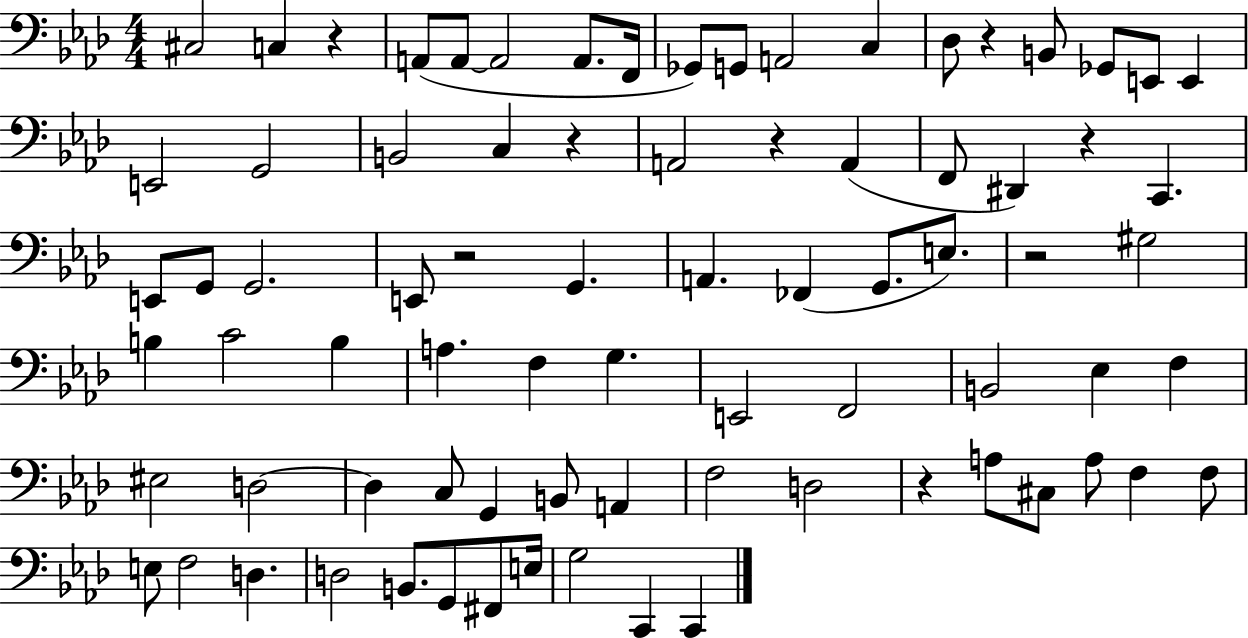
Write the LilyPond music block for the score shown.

{
  \clef bass
  \numericTimeSignature
  \time 4/4
  \key aes \major
  cis2 c4 r4 | a,8( a,8~ a,2 a,8. f,16 | ges,8) g,8 a,2 c4 | des8 r4 b,8 ges,8 e,8 e,4 | \break e,2 g,2 | b,2 c4 r4 | a,2 r4 a,4( | f,8 dis,4) r4 c,4. | \break e,8 g,8 g,2. | e,8 r2 g,4. | a,4. fes,4( g,8. e8.) | r2 gis2 | \break b4 c'2 b4 | a4. f4 g4. | e,2 f,2 | b,2 ees4 f4 | \break eis2 d2~ | d4 c8 g,4 b,8 a,4 | f2 d2 | r4 a8 cis8 a8 f4 f8 | \break e8 f2 d4. | d2 b,8. g,8 fis,8 e16 | g2 c,4 c,4 | \bar "|."
}